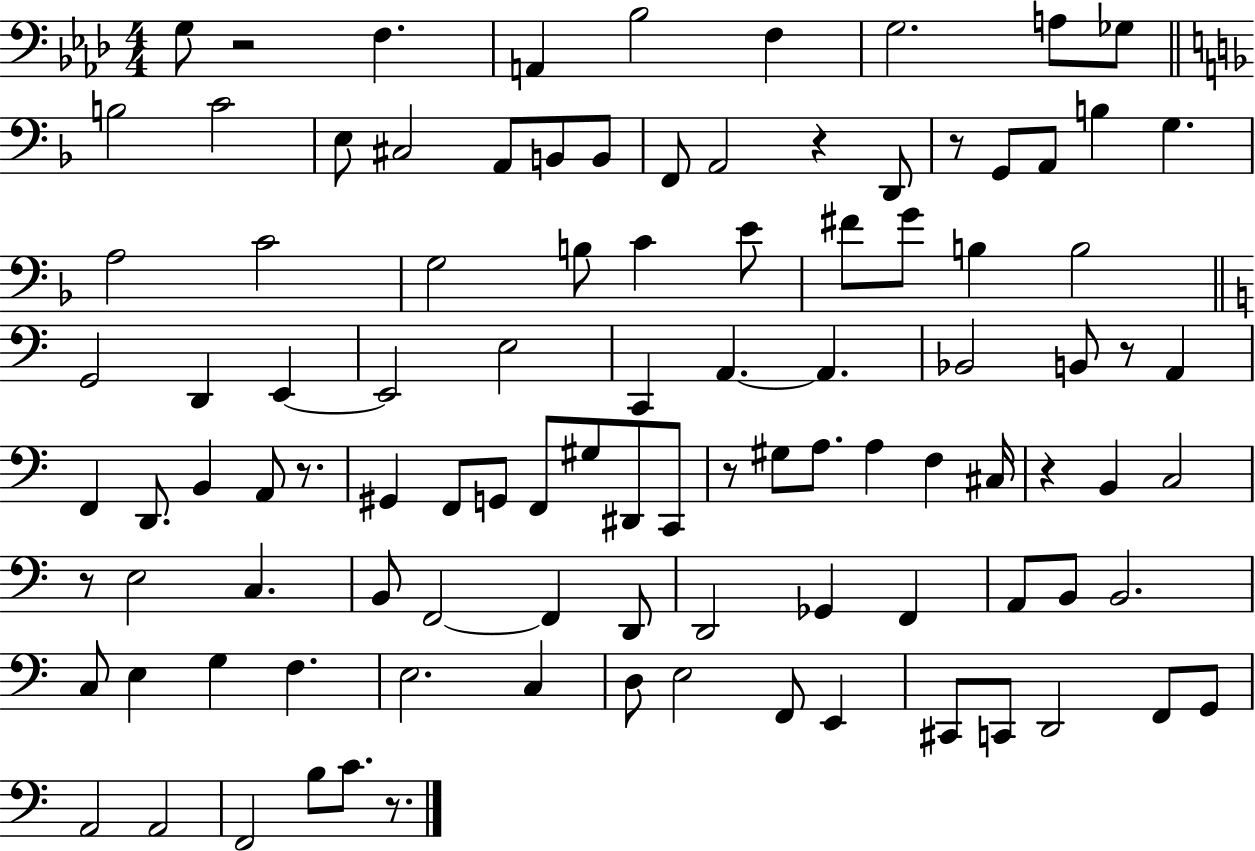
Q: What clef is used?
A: bass